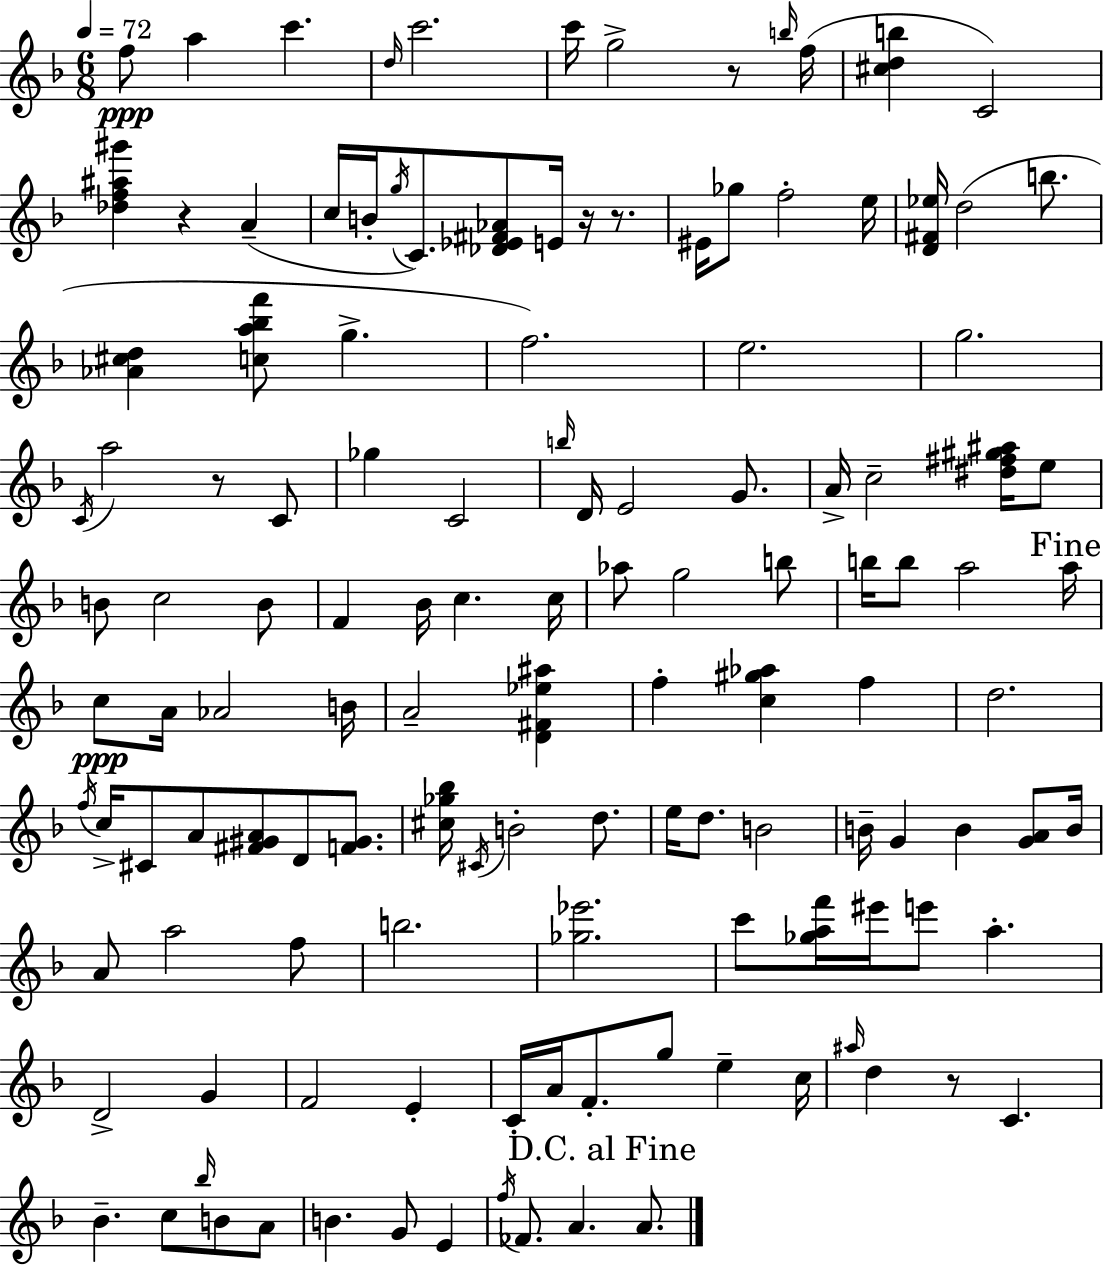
{
  \clef treble
  \numericTimeSignature
  \time 6/8
  \key f \major
  \tempo 4 = 72
  f''8\ppp a''4 c'''4. | \grace { d''16 } c'''2. | c'''16 g''2-> r8 \grace { b''16 }( f''16 | <cis'' d'' b''>4 c'2) | \break <des'' f'' ais'' gis'''>4 r4 a'4--( | c''16 b'16-. \acciaccatura { g''16 }) c'8. <des' ees' fis' aes'>8 e'16 r16 r8. | eis'16 ges''8 f''2-. e''16 | <d' fis' ees''>16 d''2( b''8. | \break <aes' cis'' d''>4 <c'' a'' bes'' f'''>8 g''4.-> | f''2.) | e''2. | g''2. | \break \acciaccatura { c'16 } a''2 r8 c'8 | ges''4 c'2 | \grace { b''16 } d'16 e'2 g'8. | a'16-> c''2-- <dis'' fis'' gis'' ais''>16 e''8 | \break b'8 c''2 b'8 | f'4 bes'16 c''4. c''16 | aes''8 g''2 b''8 | b''16 b''8 a''2 a''16 | \break \once \override Score.RehearsalMark.break-visibility = #begin-of-line-invisible \once \override Score.RehearsalMark.self-alignment-X = #RIGHT \mark "Fine" c''8\ppp a'16 aes'2 b'16 | a'2-- <d' fis' ees'' ais''>4 | f''4-. <c'' gis'' aes''>4 f''4 | d''2. | \break \acciaccatura { f''16 } c''16-> cis'8 a'8 <fis' gis' a'>8 d'8 <f' gis'>8. | <cis'' ges'' bes''>16 \acciaccatura { cis'16 } b'2-. d''8. | e''16 d''8. b'2 | b'16-- g'4 b'4 <g' a'>8 b'16 | \break a'8 a''2 f''8 | b''2. | <ges'' ees'''>2. | c'''8 <ges'' a'' f'''>16 eis'''16 e'''8 a''4.-. | \break d'2-> g'4 | f'2 e'4-. | c'16-. a'16 f'8.-. g''8 e''4-- c''16 | \grace { ais''16 } d''4 r8 c'4. | \break bes'4.-- c''8 \grace { bes''16 } b'8 a'8 | b'4. g'8 e'4 | \acciaccatura { f''16 } fes'8. a'4. a'8. | \once \override Score.RehearsalMark.break-visibility = #begin-of-line-invisible \once \override Score.RehearsalMark.self-alignment-X = #RIGHT \mark "D.C. al Fine" \bar "|."
}